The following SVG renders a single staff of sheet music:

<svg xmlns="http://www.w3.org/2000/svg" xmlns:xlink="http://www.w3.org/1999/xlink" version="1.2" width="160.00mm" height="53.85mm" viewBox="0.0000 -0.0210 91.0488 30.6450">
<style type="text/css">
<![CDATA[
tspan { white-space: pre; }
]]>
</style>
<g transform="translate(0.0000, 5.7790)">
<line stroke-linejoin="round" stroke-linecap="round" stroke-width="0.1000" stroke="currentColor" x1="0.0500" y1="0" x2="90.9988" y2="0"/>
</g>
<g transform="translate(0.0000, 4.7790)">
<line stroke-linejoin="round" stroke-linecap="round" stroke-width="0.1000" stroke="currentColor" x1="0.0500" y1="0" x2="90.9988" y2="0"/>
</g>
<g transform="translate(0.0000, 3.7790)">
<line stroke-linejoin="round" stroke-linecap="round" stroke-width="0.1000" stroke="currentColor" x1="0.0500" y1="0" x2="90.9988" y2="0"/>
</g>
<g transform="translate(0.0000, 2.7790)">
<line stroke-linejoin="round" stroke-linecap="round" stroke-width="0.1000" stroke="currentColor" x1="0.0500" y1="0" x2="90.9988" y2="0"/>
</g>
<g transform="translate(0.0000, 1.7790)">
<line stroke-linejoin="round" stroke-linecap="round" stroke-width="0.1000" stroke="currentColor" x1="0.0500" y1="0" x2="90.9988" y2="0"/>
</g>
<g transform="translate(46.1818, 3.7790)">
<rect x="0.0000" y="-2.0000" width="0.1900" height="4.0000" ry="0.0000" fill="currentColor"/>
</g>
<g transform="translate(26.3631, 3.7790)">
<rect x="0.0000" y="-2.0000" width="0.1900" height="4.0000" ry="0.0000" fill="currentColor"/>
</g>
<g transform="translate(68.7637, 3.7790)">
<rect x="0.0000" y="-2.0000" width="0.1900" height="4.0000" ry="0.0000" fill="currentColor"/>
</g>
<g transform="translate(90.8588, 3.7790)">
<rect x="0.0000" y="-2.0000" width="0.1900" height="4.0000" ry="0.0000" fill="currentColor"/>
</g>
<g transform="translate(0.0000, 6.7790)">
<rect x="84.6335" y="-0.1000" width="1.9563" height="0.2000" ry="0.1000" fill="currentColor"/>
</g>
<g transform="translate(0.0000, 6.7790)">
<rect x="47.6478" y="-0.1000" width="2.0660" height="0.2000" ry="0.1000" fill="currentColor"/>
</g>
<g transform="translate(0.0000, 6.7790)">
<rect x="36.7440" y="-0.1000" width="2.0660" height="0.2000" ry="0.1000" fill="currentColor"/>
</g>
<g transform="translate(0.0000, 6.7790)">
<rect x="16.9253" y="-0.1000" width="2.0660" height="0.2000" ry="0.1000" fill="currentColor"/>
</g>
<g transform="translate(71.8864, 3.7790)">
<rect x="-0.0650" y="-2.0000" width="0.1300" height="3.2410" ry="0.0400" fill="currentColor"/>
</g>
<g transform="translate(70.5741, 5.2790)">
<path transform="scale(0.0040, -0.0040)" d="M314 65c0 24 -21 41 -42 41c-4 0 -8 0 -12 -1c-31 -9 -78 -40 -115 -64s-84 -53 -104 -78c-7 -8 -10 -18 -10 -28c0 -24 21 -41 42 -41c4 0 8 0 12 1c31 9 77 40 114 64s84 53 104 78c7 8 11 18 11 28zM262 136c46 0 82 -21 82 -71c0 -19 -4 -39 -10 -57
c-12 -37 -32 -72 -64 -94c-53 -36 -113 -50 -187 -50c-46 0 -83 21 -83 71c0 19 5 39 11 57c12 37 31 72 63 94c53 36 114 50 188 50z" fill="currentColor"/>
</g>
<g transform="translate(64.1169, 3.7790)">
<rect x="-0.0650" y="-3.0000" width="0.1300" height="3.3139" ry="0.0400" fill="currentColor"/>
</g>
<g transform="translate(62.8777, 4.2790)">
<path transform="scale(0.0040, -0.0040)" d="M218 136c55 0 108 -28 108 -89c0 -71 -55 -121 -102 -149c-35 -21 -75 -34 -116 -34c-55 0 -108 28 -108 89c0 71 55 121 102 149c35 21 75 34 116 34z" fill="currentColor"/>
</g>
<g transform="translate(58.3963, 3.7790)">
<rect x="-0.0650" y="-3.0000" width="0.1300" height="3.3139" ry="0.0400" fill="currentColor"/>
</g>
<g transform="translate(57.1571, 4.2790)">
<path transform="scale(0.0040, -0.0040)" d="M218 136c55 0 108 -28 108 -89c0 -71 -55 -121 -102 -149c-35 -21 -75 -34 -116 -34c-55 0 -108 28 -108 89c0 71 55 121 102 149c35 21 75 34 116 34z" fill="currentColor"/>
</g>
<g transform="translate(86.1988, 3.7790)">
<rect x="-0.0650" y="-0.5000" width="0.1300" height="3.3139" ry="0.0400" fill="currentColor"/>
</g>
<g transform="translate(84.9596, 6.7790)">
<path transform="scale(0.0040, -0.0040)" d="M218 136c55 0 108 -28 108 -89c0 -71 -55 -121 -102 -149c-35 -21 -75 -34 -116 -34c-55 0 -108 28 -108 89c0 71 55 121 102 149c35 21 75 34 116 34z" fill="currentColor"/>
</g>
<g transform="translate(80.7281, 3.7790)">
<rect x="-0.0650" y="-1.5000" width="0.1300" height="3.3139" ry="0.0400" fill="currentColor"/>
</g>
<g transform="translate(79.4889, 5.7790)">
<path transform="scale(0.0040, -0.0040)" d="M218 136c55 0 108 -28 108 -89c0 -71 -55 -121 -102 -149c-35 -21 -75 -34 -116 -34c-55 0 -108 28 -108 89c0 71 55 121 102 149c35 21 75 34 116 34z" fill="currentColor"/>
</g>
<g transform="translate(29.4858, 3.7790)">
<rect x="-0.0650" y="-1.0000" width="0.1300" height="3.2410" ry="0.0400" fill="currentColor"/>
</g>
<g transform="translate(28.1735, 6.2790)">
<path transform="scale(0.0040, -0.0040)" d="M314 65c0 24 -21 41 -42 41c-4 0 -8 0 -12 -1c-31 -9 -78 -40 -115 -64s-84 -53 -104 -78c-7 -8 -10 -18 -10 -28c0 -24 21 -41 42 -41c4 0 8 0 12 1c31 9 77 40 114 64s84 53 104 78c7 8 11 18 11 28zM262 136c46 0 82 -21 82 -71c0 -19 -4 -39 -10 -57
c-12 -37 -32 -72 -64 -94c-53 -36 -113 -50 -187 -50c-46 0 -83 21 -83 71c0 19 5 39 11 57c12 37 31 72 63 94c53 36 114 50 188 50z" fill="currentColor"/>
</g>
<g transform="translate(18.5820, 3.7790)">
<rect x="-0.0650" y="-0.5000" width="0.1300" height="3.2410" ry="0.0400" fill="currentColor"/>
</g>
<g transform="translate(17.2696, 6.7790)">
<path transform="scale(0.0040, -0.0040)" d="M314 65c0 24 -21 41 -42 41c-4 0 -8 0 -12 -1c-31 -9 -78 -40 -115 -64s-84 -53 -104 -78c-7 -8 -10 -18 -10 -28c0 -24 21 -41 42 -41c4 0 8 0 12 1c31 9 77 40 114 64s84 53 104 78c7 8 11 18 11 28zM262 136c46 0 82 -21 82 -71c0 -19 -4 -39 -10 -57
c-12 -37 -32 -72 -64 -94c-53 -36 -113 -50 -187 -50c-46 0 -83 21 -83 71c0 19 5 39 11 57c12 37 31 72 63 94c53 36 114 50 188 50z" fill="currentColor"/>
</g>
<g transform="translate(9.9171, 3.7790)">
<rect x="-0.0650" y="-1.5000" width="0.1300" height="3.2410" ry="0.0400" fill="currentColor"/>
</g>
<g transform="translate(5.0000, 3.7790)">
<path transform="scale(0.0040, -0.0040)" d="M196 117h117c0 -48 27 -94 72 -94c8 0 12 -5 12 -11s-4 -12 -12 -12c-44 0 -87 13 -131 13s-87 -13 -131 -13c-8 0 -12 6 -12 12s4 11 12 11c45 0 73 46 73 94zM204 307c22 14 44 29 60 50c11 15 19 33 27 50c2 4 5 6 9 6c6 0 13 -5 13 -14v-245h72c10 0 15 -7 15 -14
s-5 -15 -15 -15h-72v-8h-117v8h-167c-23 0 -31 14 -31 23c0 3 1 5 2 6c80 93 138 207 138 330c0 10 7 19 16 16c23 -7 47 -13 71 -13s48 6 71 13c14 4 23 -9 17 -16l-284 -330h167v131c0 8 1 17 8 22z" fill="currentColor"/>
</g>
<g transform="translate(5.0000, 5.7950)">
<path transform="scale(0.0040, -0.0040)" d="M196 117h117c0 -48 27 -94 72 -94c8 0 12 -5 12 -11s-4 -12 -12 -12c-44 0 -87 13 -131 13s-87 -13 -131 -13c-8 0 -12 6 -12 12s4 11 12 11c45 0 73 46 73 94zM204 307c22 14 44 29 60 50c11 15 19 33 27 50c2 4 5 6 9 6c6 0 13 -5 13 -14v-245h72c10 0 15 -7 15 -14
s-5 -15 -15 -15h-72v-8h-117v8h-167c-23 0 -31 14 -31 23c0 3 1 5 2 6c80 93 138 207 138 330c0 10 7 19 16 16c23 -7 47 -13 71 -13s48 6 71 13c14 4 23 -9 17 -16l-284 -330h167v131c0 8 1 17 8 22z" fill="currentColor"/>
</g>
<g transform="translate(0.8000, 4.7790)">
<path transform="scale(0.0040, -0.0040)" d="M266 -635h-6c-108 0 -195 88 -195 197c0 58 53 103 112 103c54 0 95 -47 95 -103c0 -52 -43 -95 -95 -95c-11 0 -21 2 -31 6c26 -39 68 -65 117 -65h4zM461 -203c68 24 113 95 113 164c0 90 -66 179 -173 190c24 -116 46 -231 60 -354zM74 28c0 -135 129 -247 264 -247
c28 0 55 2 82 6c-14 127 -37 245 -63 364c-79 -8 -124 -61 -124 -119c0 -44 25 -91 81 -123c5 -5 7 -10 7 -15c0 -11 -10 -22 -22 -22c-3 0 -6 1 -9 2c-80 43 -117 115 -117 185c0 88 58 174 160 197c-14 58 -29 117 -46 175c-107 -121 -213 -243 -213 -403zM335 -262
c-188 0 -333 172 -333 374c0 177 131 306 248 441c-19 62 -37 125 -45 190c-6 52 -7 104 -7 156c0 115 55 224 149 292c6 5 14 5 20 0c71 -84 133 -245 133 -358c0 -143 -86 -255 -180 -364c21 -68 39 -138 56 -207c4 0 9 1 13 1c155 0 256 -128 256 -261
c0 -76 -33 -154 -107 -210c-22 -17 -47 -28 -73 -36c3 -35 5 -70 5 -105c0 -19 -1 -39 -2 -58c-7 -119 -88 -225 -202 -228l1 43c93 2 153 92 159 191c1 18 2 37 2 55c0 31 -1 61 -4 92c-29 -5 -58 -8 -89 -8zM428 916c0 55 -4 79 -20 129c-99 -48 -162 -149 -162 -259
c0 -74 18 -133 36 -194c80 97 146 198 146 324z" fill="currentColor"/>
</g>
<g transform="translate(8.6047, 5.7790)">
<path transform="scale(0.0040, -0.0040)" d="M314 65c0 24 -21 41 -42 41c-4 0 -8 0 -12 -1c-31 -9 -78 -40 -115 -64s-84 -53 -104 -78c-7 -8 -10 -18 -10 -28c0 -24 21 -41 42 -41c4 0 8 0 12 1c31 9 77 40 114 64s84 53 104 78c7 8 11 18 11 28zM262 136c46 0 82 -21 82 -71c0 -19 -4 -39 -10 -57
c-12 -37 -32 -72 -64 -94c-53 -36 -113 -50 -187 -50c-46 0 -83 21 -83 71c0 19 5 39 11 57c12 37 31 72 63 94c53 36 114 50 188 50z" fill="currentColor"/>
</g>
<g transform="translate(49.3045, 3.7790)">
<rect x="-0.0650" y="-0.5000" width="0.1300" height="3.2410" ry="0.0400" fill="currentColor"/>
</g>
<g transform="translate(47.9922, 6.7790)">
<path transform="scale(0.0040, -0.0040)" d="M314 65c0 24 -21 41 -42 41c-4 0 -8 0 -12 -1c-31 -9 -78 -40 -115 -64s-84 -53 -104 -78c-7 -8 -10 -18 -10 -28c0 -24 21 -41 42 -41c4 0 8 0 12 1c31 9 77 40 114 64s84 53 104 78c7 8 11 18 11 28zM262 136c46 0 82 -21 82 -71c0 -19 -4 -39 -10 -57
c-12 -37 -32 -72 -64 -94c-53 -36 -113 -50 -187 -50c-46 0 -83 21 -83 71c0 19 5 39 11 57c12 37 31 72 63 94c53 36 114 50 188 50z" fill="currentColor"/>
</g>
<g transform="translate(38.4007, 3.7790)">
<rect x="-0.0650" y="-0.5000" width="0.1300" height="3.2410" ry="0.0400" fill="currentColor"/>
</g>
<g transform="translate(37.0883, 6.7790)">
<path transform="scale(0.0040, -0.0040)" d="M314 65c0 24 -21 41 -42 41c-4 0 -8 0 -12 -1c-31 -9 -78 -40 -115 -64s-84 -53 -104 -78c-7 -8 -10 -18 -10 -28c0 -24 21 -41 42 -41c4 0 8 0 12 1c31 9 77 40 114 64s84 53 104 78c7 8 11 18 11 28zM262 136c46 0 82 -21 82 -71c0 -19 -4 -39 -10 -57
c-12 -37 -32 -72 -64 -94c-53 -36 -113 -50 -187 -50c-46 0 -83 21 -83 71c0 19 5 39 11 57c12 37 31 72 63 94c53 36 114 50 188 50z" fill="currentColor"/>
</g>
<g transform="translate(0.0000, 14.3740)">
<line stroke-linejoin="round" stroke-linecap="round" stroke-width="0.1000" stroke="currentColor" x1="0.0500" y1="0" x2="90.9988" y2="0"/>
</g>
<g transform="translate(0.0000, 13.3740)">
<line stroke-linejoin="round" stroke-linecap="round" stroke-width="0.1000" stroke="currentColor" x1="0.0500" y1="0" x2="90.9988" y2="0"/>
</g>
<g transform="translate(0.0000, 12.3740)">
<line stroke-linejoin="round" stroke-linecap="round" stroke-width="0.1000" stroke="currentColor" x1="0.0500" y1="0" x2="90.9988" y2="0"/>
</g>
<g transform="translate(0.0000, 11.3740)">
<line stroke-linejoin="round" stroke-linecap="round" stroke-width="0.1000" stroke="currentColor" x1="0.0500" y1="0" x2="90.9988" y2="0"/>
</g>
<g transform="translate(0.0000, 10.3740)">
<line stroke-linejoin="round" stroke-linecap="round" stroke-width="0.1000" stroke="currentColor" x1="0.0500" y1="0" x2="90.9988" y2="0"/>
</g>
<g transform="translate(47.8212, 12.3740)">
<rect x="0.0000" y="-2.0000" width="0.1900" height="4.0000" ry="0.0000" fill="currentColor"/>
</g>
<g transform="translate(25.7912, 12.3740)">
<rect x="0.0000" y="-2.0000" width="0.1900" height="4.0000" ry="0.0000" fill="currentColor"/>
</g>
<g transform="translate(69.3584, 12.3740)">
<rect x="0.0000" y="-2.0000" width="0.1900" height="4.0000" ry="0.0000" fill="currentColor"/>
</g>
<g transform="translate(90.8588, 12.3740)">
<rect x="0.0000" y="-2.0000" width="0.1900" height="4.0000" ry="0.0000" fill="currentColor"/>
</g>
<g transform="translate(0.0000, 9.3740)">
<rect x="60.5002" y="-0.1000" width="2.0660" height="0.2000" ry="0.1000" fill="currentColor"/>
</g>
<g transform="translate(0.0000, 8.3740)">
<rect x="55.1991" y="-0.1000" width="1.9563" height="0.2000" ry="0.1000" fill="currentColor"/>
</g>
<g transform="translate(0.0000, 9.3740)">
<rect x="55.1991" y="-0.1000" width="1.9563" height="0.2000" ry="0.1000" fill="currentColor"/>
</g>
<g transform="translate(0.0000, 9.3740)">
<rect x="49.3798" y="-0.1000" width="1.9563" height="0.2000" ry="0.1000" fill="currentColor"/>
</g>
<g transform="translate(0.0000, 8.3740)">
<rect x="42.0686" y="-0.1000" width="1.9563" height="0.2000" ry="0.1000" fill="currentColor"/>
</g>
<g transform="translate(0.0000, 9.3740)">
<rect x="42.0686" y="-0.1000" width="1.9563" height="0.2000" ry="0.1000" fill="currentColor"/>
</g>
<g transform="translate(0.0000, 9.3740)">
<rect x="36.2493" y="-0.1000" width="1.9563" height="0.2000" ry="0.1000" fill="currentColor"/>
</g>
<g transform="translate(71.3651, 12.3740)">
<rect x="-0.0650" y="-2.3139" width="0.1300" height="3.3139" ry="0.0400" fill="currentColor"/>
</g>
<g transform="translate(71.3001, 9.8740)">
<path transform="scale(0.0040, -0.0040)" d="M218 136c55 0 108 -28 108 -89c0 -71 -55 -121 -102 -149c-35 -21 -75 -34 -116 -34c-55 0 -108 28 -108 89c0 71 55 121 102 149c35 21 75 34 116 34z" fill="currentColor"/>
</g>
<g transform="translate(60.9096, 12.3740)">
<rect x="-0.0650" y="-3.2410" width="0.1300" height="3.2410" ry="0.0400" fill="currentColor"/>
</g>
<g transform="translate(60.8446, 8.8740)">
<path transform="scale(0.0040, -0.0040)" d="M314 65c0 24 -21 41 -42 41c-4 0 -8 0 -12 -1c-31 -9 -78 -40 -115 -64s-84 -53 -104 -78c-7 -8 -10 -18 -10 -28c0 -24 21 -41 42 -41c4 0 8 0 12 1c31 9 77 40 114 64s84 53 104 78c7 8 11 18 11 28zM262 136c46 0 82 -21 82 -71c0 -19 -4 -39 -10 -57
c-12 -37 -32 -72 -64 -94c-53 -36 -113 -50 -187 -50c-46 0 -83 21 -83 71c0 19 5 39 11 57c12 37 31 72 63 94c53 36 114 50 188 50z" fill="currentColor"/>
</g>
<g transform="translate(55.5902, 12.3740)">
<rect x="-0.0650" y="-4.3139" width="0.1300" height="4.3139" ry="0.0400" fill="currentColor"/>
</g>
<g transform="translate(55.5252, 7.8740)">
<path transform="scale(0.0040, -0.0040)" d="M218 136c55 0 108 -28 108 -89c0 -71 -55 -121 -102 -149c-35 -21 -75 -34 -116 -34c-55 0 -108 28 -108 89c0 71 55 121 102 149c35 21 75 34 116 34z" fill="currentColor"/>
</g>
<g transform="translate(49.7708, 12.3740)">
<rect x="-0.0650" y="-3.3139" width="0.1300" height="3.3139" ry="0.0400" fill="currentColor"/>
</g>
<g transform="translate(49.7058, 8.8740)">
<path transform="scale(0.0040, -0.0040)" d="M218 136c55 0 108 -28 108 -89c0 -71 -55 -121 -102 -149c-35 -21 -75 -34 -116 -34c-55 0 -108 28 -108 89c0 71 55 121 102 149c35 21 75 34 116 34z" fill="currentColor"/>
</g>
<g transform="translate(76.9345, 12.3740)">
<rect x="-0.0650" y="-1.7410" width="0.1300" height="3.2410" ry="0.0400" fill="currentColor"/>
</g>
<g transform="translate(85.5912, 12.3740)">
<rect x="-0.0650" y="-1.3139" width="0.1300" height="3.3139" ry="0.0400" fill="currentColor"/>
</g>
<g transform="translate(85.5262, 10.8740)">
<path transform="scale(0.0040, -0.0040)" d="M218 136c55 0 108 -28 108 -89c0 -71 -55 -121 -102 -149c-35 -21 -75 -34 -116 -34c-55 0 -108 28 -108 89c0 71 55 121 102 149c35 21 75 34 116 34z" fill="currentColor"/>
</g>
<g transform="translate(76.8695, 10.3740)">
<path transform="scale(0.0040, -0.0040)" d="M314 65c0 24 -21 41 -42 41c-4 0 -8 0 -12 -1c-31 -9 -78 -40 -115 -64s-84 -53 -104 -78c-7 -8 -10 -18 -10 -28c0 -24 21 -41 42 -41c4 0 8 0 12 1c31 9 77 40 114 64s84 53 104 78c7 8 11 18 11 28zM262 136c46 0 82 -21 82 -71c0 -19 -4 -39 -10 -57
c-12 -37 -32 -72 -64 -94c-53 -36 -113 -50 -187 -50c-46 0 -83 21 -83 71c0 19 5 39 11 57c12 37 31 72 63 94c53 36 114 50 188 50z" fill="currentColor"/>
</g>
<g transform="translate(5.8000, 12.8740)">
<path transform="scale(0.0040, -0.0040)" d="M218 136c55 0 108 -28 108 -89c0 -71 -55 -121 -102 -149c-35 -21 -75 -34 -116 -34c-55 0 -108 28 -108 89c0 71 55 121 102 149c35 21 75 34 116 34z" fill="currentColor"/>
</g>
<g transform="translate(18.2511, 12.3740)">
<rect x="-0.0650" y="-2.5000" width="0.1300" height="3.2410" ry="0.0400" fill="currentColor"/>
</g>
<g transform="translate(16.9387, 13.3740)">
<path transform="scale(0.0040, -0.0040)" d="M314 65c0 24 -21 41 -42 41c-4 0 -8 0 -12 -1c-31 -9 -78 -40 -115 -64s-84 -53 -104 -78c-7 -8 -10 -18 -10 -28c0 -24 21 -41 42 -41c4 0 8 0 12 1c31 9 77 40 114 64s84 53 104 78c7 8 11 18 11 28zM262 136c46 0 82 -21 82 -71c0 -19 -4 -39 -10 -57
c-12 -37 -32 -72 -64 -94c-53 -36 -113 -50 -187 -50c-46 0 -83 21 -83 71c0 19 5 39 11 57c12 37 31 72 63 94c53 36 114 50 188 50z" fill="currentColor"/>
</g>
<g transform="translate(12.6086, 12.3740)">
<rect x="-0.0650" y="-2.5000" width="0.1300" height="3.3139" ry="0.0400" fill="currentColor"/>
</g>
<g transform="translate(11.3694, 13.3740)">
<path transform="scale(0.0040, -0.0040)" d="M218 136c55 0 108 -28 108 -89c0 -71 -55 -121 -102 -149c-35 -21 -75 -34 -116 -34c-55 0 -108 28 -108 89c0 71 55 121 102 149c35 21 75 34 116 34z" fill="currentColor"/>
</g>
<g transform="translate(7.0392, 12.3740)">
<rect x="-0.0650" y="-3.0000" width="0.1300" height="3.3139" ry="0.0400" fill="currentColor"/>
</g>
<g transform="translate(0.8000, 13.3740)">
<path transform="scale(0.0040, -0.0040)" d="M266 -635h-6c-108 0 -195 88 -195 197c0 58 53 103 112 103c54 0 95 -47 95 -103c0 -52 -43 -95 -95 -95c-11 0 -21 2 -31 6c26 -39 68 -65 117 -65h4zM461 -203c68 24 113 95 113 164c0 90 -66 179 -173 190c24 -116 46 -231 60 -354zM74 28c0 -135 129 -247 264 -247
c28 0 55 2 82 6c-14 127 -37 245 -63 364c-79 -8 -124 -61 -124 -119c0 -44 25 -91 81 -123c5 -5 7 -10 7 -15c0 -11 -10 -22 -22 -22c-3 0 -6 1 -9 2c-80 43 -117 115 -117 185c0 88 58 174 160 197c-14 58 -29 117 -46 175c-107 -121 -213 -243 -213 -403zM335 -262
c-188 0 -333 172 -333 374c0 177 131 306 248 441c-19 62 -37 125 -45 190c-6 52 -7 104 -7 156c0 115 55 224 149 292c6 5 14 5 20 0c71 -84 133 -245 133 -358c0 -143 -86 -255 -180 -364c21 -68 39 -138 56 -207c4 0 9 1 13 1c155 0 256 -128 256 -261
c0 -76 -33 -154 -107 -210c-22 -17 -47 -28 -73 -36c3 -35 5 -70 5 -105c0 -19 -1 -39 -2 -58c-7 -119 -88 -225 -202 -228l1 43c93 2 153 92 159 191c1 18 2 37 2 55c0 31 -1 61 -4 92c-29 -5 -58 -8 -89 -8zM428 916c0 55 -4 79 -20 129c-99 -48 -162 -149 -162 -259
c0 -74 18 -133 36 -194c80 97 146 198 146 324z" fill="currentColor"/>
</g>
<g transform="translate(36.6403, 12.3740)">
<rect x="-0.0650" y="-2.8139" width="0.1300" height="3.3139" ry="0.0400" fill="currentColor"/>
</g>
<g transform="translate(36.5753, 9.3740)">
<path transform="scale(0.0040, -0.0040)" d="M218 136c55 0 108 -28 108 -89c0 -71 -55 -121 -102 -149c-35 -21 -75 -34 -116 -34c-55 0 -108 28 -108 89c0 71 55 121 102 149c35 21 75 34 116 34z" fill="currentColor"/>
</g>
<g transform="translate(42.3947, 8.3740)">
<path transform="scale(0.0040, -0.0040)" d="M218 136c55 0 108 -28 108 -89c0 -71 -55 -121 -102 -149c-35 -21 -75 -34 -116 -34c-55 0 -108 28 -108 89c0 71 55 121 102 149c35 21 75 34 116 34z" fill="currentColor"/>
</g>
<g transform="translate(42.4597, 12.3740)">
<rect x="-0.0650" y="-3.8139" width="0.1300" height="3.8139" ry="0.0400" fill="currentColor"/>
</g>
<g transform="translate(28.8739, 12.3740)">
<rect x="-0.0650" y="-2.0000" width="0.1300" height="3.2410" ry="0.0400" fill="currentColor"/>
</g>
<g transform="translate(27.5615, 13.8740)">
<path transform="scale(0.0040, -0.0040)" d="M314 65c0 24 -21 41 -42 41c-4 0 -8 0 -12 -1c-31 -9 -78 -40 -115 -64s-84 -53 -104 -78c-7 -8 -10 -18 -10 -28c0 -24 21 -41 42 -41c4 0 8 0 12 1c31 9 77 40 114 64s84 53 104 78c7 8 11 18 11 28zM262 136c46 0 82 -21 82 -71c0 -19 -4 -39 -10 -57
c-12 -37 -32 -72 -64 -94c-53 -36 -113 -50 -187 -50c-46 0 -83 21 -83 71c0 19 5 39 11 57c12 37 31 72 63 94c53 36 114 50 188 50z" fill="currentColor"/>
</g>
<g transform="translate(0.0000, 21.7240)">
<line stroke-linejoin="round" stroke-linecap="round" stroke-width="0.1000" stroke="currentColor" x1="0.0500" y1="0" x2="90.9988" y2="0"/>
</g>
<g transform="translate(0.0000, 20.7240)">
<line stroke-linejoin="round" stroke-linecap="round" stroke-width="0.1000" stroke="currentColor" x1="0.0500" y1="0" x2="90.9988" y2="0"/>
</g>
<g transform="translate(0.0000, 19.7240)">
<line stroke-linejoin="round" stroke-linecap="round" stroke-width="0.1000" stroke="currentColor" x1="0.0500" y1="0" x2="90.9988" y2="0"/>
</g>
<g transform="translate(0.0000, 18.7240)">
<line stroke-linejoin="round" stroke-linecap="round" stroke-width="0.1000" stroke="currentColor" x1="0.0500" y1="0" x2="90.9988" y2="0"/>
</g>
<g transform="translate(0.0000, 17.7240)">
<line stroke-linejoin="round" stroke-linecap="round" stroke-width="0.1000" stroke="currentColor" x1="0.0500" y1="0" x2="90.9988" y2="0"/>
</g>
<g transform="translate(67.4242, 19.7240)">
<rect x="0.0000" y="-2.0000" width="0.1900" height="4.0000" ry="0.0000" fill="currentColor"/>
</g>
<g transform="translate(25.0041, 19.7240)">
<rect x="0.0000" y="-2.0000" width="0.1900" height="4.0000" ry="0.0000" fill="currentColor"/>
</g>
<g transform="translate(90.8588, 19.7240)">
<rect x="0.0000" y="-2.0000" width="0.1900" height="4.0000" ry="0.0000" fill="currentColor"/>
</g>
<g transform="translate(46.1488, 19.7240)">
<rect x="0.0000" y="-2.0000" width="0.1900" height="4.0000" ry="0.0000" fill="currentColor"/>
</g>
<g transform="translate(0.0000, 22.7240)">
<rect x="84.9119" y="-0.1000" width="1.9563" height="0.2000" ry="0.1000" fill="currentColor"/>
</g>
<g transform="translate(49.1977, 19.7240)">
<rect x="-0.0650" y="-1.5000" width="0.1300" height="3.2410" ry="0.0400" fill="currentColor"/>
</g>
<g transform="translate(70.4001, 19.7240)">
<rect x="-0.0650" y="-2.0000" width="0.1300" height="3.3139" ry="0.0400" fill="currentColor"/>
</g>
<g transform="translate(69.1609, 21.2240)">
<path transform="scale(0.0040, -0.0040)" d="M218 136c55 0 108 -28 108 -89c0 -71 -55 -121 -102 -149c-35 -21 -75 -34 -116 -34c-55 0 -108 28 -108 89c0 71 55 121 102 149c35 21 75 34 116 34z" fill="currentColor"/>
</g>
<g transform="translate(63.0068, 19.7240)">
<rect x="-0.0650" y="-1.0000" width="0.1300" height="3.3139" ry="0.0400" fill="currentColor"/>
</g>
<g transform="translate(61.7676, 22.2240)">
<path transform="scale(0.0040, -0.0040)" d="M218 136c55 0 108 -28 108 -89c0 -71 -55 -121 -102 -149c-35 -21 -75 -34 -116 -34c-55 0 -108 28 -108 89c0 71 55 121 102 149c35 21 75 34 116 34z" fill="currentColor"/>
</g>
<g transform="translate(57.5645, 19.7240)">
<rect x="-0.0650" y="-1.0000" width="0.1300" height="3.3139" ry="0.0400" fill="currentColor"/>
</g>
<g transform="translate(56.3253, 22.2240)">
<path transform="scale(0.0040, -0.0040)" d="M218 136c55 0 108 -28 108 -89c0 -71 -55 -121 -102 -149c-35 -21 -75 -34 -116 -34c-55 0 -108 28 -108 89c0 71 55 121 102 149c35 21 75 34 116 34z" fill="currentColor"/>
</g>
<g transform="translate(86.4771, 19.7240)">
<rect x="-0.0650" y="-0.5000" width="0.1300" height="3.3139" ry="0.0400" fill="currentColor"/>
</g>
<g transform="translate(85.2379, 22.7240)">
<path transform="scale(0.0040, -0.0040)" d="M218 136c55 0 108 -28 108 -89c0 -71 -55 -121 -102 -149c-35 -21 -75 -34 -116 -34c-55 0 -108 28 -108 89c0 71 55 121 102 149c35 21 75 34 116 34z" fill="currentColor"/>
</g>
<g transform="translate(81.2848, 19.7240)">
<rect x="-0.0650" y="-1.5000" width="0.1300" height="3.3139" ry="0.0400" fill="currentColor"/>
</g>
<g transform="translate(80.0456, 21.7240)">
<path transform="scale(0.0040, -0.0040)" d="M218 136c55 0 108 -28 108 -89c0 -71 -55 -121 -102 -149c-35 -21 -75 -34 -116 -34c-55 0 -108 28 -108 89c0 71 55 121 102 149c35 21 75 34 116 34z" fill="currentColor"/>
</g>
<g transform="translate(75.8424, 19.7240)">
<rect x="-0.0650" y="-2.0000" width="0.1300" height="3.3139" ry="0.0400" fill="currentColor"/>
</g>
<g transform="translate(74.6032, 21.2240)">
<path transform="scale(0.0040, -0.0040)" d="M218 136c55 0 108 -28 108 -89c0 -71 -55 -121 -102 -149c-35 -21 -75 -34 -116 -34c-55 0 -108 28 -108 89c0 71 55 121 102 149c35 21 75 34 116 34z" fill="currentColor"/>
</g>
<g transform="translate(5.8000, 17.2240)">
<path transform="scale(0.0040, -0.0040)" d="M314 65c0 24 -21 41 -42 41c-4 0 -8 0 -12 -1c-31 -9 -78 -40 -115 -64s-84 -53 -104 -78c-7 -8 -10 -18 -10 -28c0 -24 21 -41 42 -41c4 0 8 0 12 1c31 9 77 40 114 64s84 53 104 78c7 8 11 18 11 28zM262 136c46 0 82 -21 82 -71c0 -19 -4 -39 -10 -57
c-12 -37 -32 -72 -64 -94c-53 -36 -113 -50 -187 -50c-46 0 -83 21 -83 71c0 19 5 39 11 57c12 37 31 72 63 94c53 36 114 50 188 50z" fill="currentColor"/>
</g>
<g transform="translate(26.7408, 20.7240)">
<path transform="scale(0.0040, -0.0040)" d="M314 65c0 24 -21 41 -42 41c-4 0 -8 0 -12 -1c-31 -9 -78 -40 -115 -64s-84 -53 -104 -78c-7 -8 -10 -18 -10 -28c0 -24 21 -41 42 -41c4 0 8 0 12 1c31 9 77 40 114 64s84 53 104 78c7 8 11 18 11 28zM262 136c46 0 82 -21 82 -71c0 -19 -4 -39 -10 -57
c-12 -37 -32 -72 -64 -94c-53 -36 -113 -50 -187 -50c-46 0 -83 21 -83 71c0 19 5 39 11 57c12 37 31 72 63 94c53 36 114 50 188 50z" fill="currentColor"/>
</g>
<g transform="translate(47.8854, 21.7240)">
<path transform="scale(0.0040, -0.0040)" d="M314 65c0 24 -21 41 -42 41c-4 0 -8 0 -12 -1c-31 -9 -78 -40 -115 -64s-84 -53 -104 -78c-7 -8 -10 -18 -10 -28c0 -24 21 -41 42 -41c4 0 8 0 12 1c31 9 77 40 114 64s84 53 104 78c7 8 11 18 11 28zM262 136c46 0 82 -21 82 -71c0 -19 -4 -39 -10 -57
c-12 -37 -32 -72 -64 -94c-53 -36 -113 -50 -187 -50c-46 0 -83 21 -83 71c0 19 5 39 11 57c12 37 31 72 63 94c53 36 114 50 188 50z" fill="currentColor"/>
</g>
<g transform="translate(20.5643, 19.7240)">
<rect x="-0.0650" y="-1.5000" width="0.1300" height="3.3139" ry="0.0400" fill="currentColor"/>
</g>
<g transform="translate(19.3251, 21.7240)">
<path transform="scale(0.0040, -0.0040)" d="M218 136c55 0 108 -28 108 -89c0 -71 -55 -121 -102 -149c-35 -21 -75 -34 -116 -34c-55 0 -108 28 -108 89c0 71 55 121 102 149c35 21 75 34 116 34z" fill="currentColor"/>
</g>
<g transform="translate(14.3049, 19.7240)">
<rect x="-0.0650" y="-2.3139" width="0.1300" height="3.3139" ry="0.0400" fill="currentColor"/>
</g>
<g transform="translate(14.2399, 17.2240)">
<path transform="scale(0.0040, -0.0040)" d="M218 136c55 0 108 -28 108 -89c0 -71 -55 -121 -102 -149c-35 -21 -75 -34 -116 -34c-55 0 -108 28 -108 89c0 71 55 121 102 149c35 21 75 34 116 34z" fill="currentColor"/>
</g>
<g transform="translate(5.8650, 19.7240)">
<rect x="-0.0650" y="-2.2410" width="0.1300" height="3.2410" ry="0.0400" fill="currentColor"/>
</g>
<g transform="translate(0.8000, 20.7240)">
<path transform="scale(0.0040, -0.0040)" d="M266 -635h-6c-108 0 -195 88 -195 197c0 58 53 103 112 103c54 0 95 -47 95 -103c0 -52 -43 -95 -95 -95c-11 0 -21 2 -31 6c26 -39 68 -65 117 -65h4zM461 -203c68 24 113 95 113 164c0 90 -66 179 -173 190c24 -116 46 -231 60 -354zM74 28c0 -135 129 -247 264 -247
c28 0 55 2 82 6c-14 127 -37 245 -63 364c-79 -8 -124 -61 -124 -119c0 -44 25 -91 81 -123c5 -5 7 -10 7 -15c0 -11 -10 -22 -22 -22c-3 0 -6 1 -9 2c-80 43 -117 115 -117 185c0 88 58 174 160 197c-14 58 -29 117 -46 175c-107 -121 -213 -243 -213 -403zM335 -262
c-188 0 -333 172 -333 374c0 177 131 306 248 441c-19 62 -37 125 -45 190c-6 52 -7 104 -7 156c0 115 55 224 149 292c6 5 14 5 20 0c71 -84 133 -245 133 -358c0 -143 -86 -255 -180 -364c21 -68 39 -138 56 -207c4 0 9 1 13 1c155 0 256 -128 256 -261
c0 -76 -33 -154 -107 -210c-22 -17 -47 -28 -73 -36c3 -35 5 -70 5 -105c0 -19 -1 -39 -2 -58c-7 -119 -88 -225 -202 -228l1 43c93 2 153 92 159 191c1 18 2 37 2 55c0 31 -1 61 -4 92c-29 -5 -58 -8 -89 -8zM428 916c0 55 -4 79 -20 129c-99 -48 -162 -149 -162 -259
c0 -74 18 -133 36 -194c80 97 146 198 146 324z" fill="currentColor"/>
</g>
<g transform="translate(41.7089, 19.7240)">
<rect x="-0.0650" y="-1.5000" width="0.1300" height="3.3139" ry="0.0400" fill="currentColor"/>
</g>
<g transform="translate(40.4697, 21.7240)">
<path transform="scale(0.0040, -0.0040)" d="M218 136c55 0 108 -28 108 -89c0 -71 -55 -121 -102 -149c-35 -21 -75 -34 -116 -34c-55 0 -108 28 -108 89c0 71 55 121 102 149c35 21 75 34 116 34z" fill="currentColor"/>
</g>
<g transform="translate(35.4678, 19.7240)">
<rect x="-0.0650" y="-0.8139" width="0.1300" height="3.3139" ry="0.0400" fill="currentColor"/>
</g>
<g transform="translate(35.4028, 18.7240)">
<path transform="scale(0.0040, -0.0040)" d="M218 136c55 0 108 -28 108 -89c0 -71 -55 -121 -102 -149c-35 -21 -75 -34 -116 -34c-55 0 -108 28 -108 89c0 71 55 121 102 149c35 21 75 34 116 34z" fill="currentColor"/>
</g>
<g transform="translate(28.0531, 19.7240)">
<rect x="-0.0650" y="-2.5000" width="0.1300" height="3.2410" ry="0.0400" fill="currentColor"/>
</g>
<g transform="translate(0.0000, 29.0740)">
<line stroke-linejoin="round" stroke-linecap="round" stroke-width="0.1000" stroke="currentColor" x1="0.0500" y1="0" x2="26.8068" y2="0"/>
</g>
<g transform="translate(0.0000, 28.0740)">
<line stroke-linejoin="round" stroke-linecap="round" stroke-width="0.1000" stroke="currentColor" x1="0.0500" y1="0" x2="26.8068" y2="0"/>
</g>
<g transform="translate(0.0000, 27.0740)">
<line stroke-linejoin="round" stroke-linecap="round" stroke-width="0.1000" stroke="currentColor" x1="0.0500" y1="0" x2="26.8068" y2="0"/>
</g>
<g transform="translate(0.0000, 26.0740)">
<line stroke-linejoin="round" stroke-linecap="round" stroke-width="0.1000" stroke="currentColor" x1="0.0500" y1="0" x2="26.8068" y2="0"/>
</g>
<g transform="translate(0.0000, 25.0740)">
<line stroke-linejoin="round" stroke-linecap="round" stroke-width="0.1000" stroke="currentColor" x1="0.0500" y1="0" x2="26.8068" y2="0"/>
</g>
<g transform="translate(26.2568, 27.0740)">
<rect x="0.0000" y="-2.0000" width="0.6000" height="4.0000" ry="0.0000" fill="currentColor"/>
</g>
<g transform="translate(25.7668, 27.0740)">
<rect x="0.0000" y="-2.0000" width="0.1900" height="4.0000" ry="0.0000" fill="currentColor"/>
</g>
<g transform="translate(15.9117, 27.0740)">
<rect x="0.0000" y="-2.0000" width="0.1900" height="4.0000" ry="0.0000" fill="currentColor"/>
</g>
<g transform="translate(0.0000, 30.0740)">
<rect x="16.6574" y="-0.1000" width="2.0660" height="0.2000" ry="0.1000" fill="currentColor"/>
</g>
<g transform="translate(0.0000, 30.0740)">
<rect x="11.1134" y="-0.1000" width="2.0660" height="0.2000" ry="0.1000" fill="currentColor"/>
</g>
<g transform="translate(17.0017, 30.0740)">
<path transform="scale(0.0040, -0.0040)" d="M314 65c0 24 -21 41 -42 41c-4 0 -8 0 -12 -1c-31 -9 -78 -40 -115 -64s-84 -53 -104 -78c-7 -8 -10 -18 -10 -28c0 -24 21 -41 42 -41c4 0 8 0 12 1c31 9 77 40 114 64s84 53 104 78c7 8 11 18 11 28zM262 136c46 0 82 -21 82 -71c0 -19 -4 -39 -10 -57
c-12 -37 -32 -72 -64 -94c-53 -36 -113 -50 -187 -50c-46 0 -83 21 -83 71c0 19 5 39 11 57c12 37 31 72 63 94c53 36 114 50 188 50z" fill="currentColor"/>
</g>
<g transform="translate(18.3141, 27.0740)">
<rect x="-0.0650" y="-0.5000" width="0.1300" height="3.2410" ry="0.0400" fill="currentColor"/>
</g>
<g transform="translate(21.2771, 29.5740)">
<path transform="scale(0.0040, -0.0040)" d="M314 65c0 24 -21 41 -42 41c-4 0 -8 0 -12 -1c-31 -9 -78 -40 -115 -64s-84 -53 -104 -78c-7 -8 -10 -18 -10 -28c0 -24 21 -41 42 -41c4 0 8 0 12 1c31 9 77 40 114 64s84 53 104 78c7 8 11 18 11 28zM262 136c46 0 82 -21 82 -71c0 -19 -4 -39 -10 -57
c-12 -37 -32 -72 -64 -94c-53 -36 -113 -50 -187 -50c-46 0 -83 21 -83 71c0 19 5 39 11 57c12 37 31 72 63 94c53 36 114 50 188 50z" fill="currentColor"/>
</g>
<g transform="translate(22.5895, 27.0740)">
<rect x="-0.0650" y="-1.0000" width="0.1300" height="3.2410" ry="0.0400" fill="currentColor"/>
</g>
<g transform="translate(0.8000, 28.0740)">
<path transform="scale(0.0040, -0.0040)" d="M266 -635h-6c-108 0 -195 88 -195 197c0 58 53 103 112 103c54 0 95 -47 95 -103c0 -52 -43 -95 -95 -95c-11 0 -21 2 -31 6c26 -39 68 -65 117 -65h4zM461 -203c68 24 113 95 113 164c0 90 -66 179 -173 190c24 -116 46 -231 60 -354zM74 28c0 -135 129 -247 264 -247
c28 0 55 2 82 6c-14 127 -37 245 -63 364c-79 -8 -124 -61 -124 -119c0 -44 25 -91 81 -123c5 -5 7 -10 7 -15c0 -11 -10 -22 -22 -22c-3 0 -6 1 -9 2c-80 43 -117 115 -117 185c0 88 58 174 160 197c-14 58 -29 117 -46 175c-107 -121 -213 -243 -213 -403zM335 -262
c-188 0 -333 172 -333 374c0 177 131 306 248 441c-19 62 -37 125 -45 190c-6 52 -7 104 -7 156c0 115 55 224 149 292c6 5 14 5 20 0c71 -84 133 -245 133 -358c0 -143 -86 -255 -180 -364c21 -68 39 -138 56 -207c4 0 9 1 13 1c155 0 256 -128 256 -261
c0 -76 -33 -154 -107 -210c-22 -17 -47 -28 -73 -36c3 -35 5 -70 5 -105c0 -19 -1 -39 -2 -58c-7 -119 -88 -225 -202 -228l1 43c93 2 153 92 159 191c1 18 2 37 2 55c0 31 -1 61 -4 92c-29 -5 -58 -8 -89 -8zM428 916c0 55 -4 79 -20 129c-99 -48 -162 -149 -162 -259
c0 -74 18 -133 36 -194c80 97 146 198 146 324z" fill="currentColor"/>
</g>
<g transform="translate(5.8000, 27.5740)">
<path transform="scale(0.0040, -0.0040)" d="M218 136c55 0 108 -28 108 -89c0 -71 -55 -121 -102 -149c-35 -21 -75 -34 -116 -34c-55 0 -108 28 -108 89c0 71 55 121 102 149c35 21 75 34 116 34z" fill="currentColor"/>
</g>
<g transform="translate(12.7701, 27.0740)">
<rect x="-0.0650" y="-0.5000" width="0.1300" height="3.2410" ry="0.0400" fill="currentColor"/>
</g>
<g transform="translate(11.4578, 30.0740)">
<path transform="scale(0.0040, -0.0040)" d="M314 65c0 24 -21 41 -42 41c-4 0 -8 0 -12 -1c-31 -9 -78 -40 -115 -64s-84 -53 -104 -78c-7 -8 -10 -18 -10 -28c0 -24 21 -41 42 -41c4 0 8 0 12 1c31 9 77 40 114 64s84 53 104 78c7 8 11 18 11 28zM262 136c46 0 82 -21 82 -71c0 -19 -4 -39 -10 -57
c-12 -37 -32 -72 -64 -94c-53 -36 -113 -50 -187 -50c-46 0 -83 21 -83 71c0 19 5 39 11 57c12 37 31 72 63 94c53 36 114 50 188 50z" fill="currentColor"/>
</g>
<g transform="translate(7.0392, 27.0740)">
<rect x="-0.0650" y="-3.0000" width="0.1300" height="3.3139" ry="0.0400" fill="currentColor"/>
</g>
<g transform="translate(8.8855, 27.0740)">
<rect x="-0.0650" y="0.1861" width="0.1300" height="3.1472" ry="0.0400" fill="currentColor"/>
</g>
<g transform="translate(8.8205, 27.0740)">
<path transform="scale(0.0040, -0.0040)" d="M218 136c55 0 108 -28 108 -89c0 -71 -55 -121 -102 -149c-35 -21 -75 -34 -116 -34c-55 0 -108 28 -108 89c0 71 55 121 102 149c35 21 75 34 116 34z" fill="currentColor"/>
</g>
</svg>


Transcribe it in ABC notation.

X:1
T:
M:4/4
L:1/8
K:C
E4 C4 | D4 C4 | C4 A2 A2 | F4 E2 C2 |
A2 G2 G4 | F4 a2 c'2 | b2 d'2 b4 | g2 f4 e2 |
g4 g2 E2 | G4 d2 E2 | E4 D2 D2 | F2 F2 E2 C2 |
A2 B2 C4 | C4 D4 |]